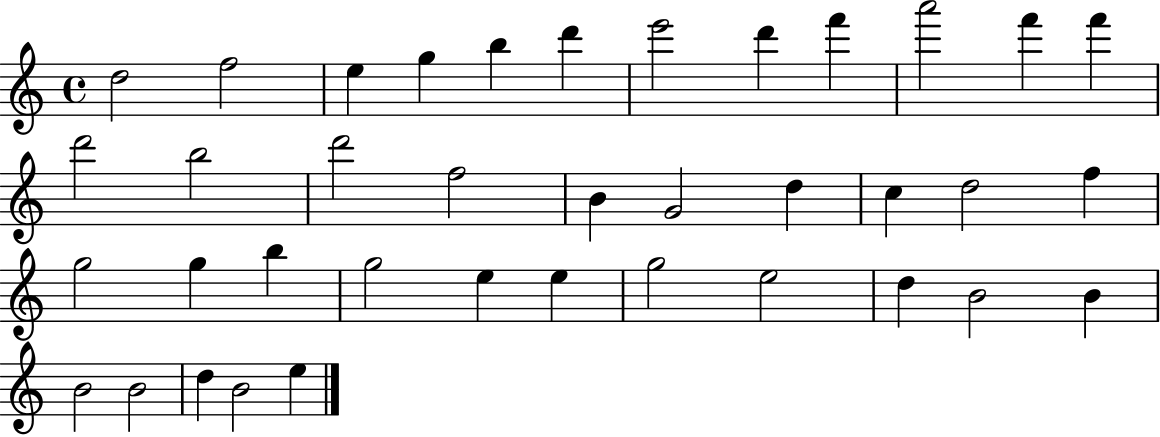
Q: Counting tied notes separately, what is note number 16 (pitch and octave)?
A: F5